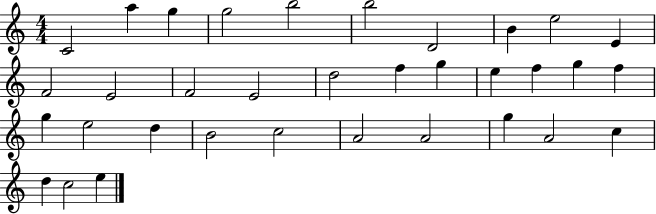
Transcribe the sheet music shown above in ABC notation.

X:1
T:
M:4/4
L:1/8
K:C
C4 a2 g2 | g4 b4 | b4 D4 | B2 e4 E2 |
F4 E4 | F4 E4 | d4 f2 g2 | e2 f2 g2 f2 |
g2 e4 d2 | B4 c4 | A4 A4 | g2 A4 c2 |
d2 c4 e2 |]